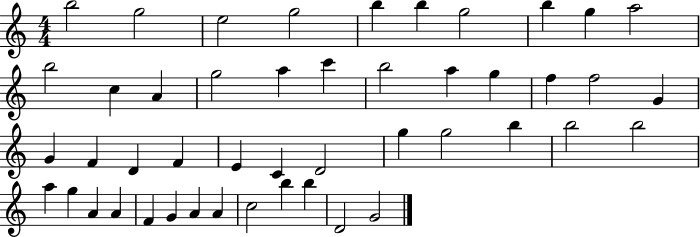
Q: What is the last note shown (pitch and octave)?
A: G4